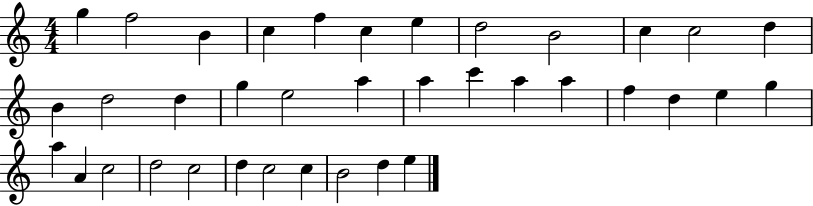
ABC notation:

X:1
T:
M:4/4
L:1/8
K:C
g2 f4 B2 | c2 f2 c2 e2 | d4 B4 | c2 c4 d2 |
B2 d4 d2 | g2 e4 a2 | a2 c'2 a2 a2 | f2 d2 e2 g2 |
a2 A2 c4 | d4 c4 | d2 c4 c2 | B4 d2 e2 |]